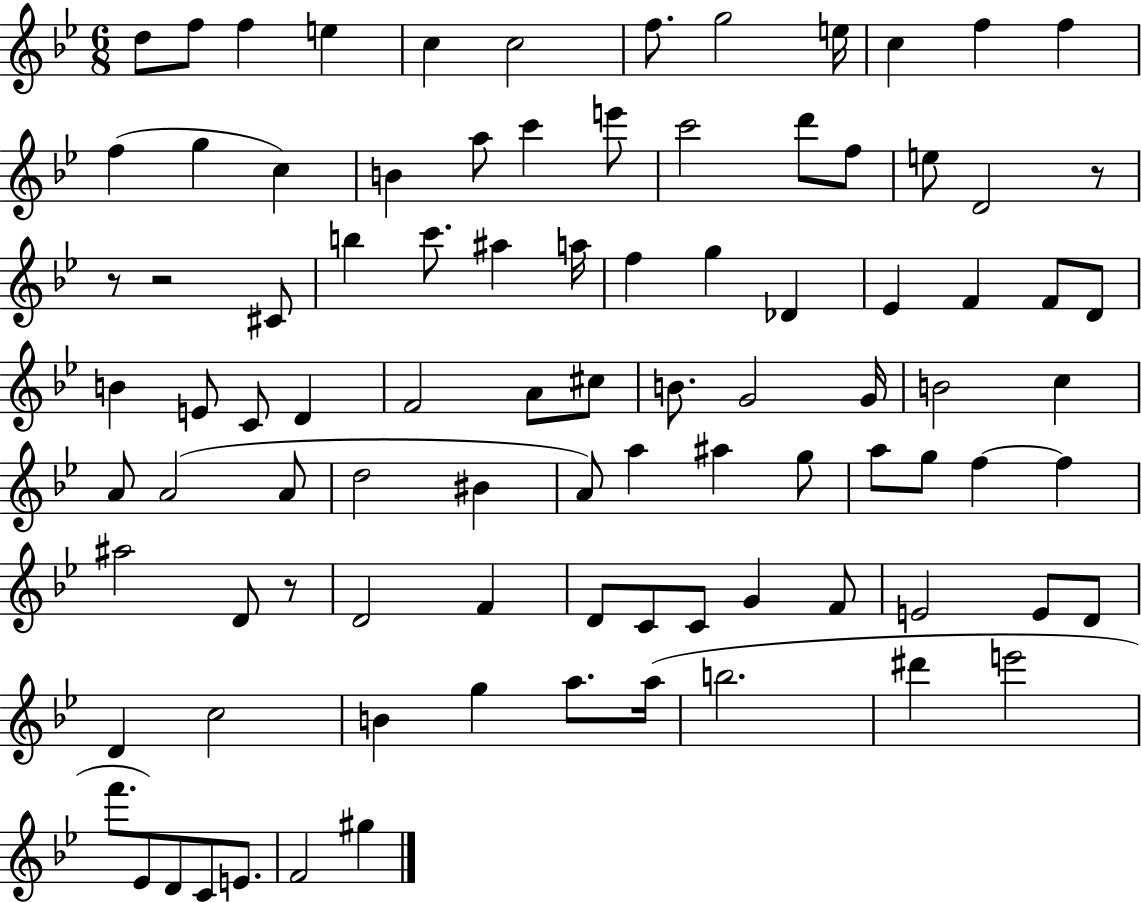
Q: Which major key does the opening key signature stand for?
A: Bb major